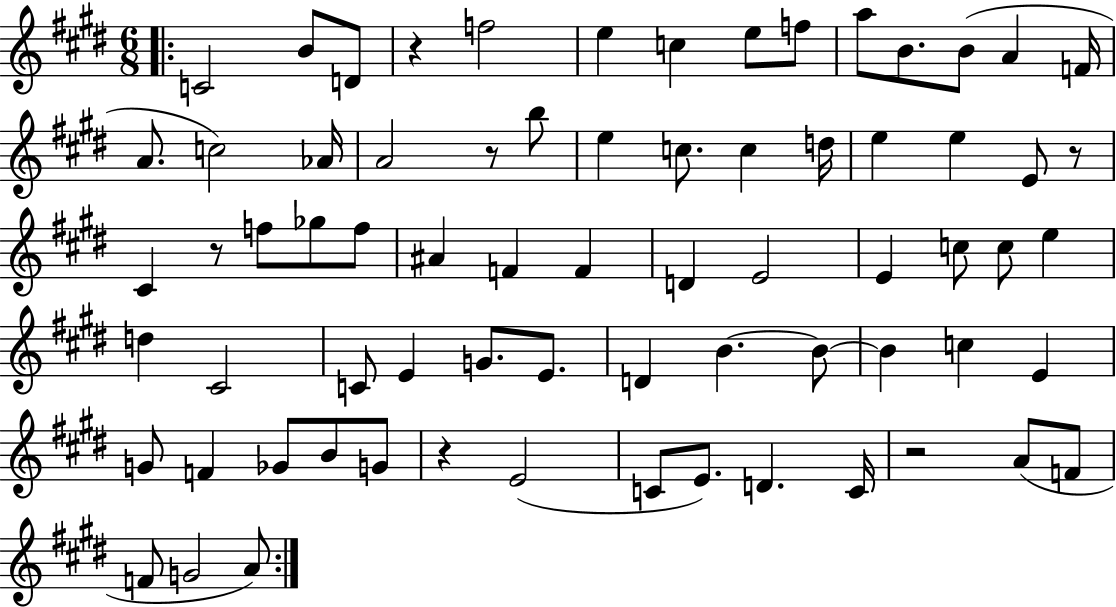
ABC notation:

X:1
T:
M:6/8
L:1/8
K:E
|: =C4 B =D | z2 =f4 | e2 =c2 e =f | a B3/2 (B A2 =F/2 |
A3/2 =c4) _A/2 | A4 z b | e2 =c3/2 =c2 =d/2 | e2 e2 E z |
C2 z =f _g =f | ^A2 =F2 =F2 | =D2 E4 | E2 =c =c e2 |
=d2 C4 | =C E2 =G3/2 E3/2 | =D2 B3- B- | B2 =c2 E2 |
=G =F2 _G B =G | z2 (E4 | =C E3/2) =D3 =C/2 | z4 (A =F |
=F =G4 A) :|